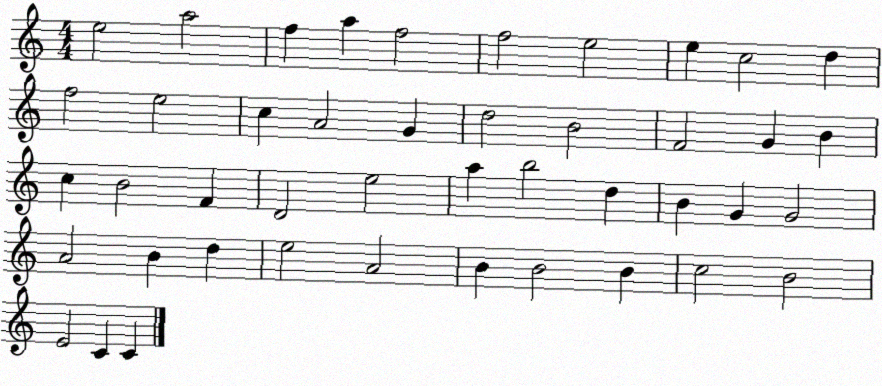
X:1
T:
M:4/4
L:1/8
K:C
e4 a4 | f2 a2 f4 | f4 e4 | e2 c4 d2 |
f4 e4 | c2 A4 G2 | d4 B4 | F4 G2 B2 |
c2 B4 F2 | D4 e4 | a2 b4 d2 | B2 G2 G4 |
A4 B2 d2 | e4 A4 | B2 B4 B2 | c4 B4 |
E4 C2 C2 |]